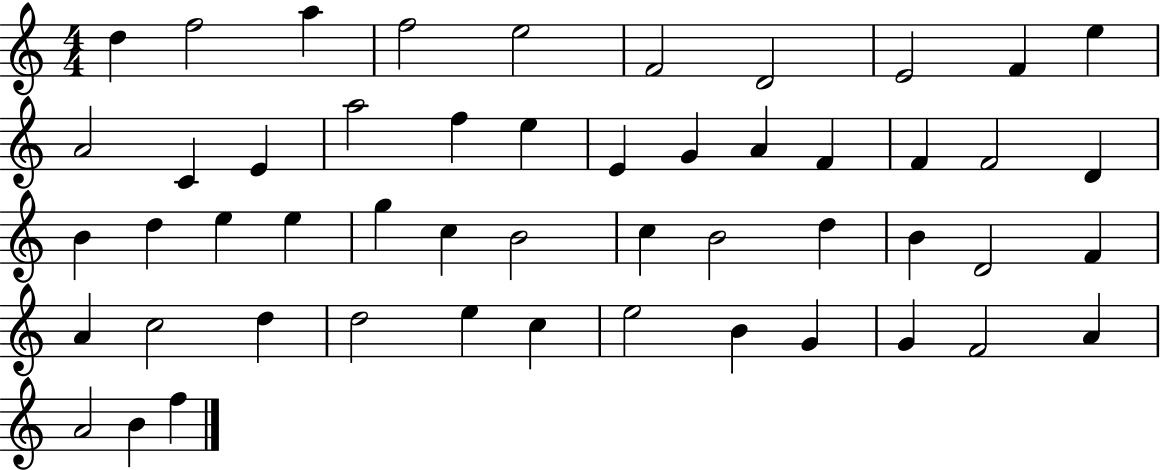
X:1
T:
M:4/4
L:1/8
K:C
d2 f4 a2 | f4 e4 | F4 D4 | E4 F2 e2 |
A4 C2 E2 | a4 f2 e2 | E2 G2 A2 F2 | F2 F4 D2 |
B2 d2 e2 e2 | g2 c2 B4 | c2 B4 d2 | B2 D4 F2 |
A2 c4 d2 | d4 e2 c2 | e4 B2 G2 | G2 F4 A2 |
A4 B2 f2 |]